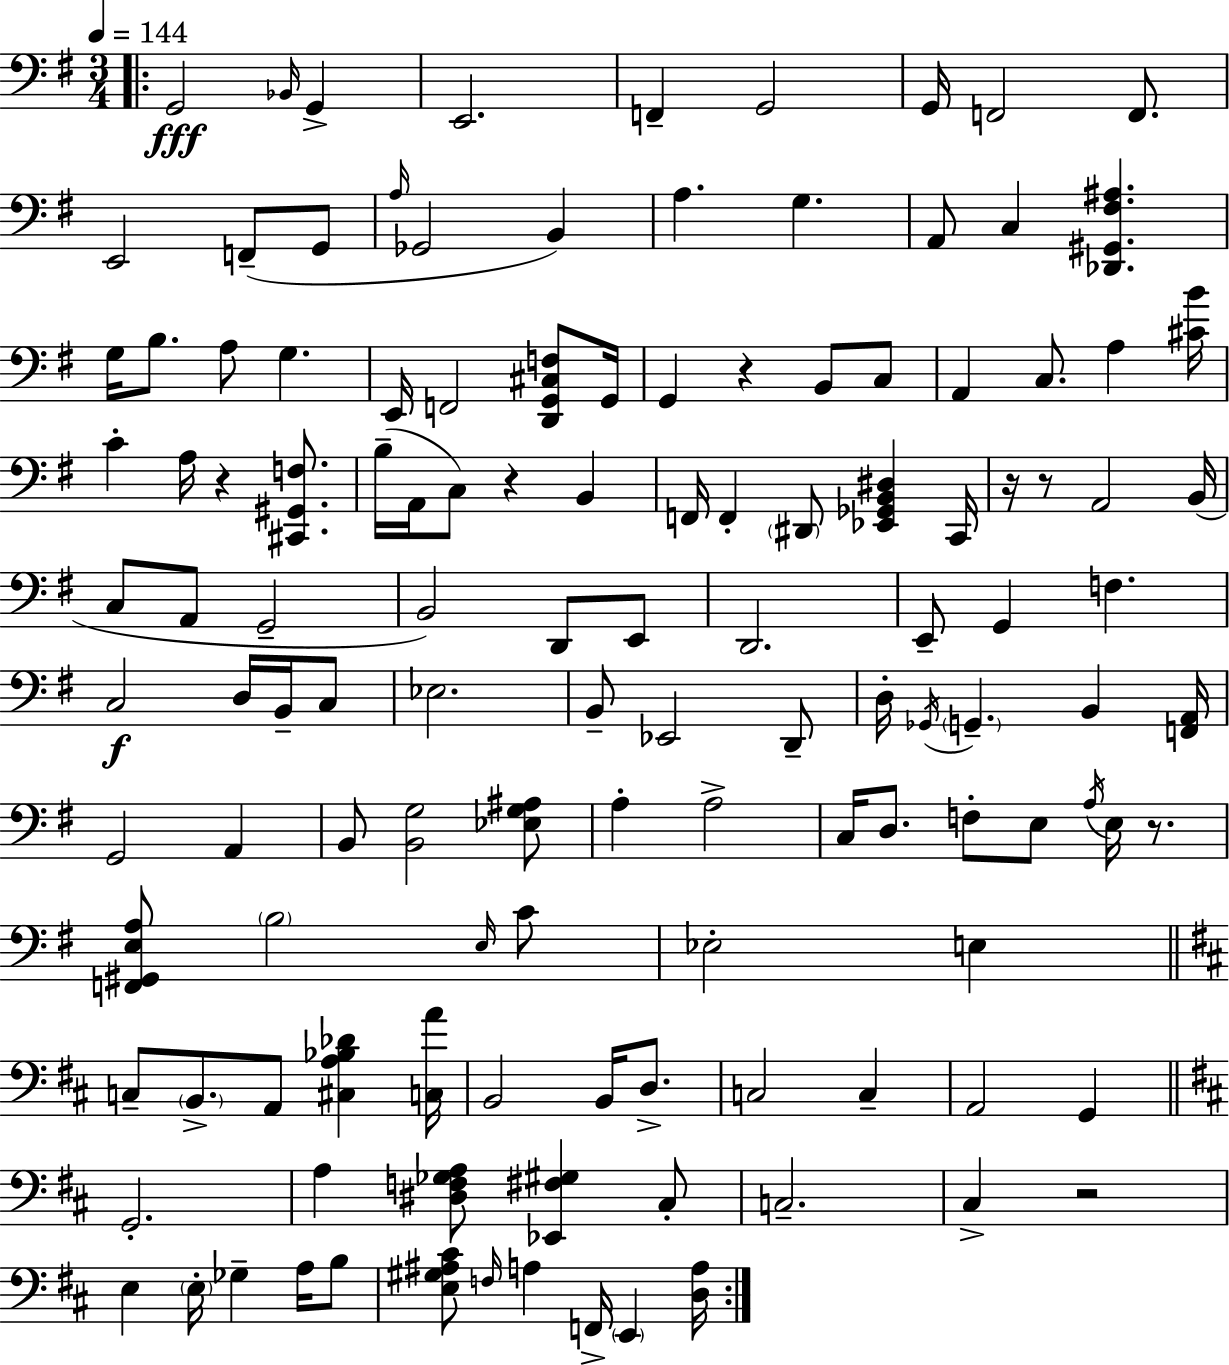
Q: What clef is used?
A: bass